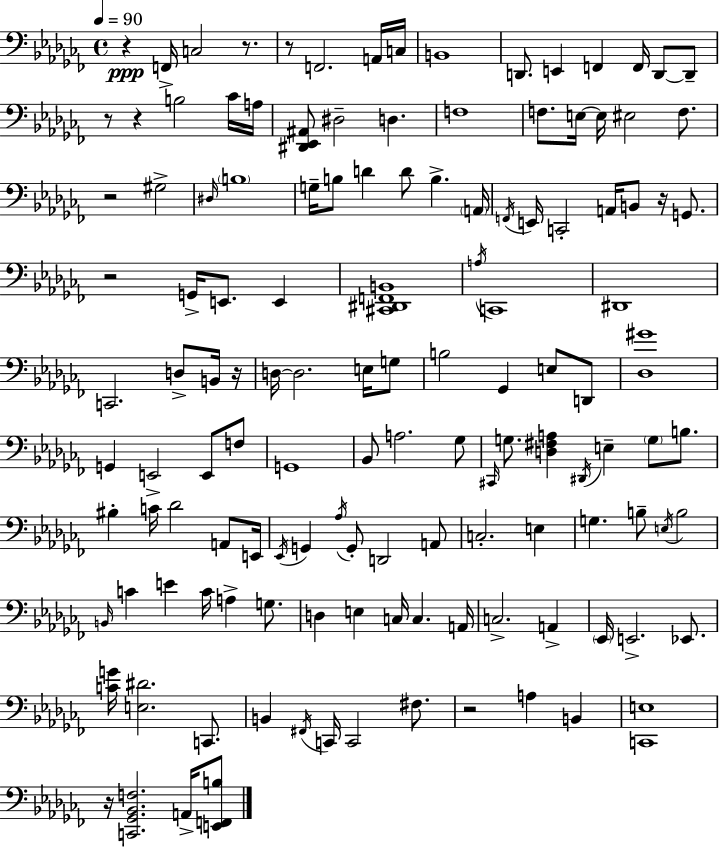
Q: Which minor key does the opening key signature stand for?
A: Ab minor